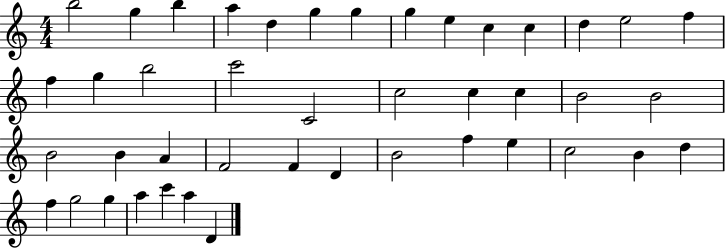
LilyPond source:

{
  \clef treble
  \numericTimeSignature
  \time 4/4
  \key c \major
  b''2 g''4 b''4 | a''4 d''4 g''4 g''4 | g''4 e''4 c''4 c''4 | d''4 e''2 f''4 | \break f''4 g''4 b''2 | c'''2 c'2 | c''2 c''4 c''4 | b'2 b'2 | \break b'2 b'4 a'4 | f'2 f'4 d'4 | b'2 f''4 e''4 | c''2 b'4 d''4 | \break f''4 g''2 g''4 | a''4 c'''4 a''4 d'4 | \bar "|."
}